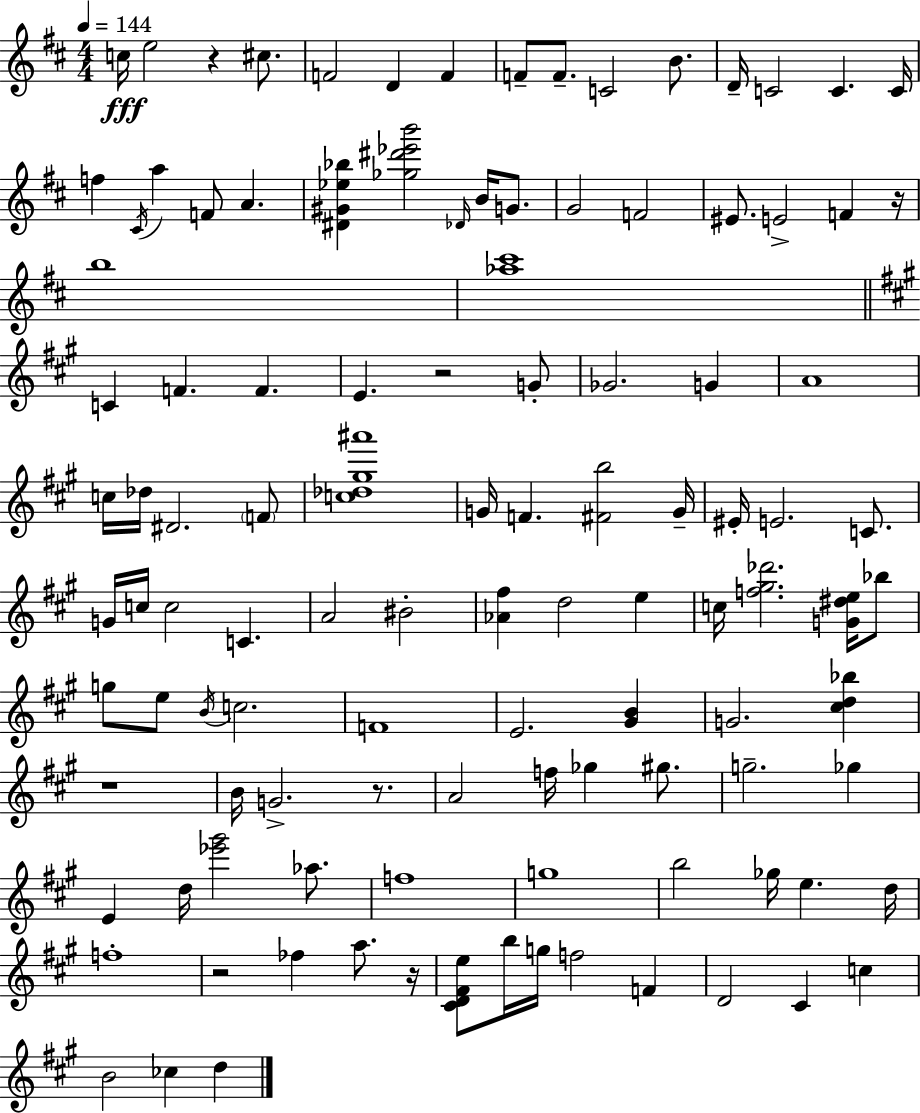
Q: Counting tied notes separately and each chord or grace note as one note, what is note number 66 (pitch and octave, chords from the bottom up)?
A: E5